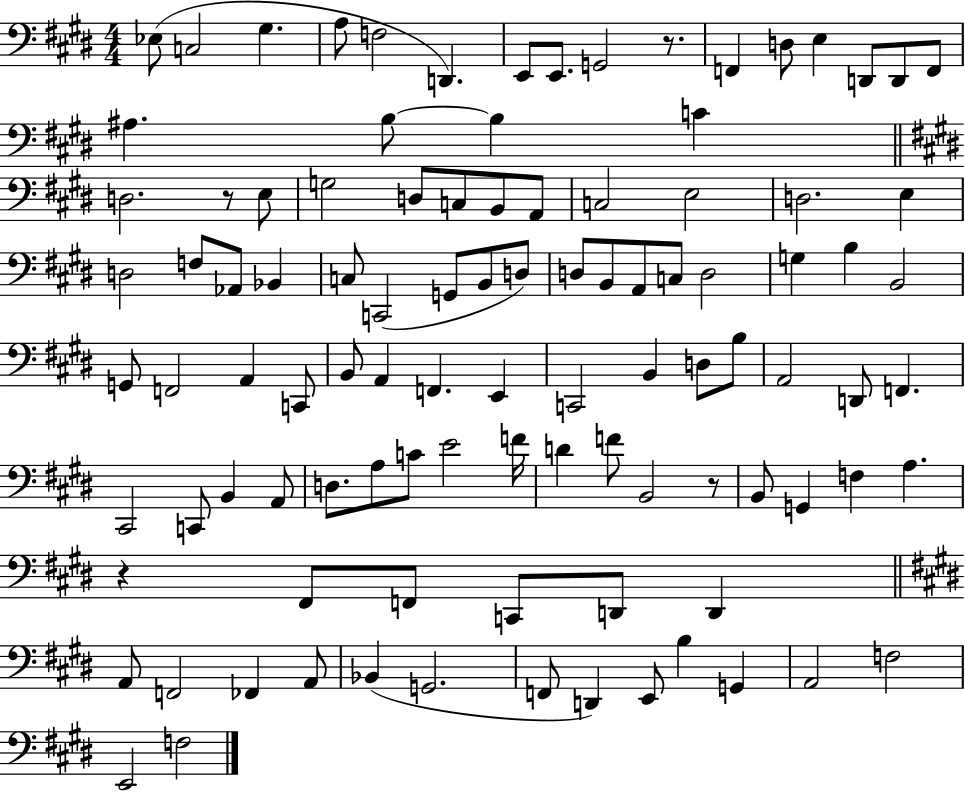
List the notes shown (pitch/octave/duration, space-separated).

Eb3/e C3/h G#3/q. A3/e F3/h D2/q. E2/e E2/e. G2/h R/e. F2/q D3/e E3/q D2/e D2/e F2/e A#3/q. B3/e B3/q C4/q D3/h. R/e E3/e G3/h D3/e C3/e B2/e A2/e C3/h E3/h D3/h. E3/q D3/h F3/e Ab2/e Bb2/q C3/e C2/h G2/e B2/e D3/e D3/e B2/e A2/e C3/e D3/h G3/q B3/q B2/h G2/e F2/h A2/q C2/e B2/e A2/q F2/q. E2/q C2/h B2/q D3/e B3/e A2/h D2/e F2/q. C#2/h C2/e B2/q A2/e D3/e. A3/e C4/e E4/h F4/s D4/q F4/e B2/h R/e B2/e G2/q F3/q A3/q. R/q F#2/e F2/e C2/e D2/e D2/q A2/e F2/h Fb2/q A2/e Bb2/q G2/h. F2/e D2/q E2/e B3/q G2/q A2/h F3/h E2/h F3/h